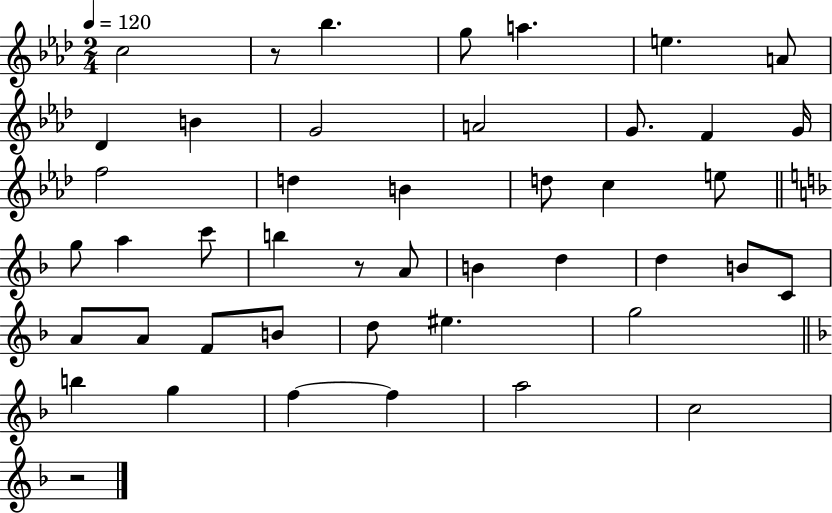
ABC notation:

X:1
T:
M:2/4
L:1/8
Q:1/4=120
K:Ab
c4 | z b3 | g =a3 | =e3 =A |
D2 =B2 | G4 | =A4 | G3/2 F2 G/2 |
f4 | =d2 =B2 | =d c2 =e ||
K:F
g a2 c' | =b2 z A | =B2 d2 | d2 =B C |
A A F =B | d ^e3 | g4 ||
K:F
=b2 g2 | f2- f2 | a4 | c4 |
z4 |]